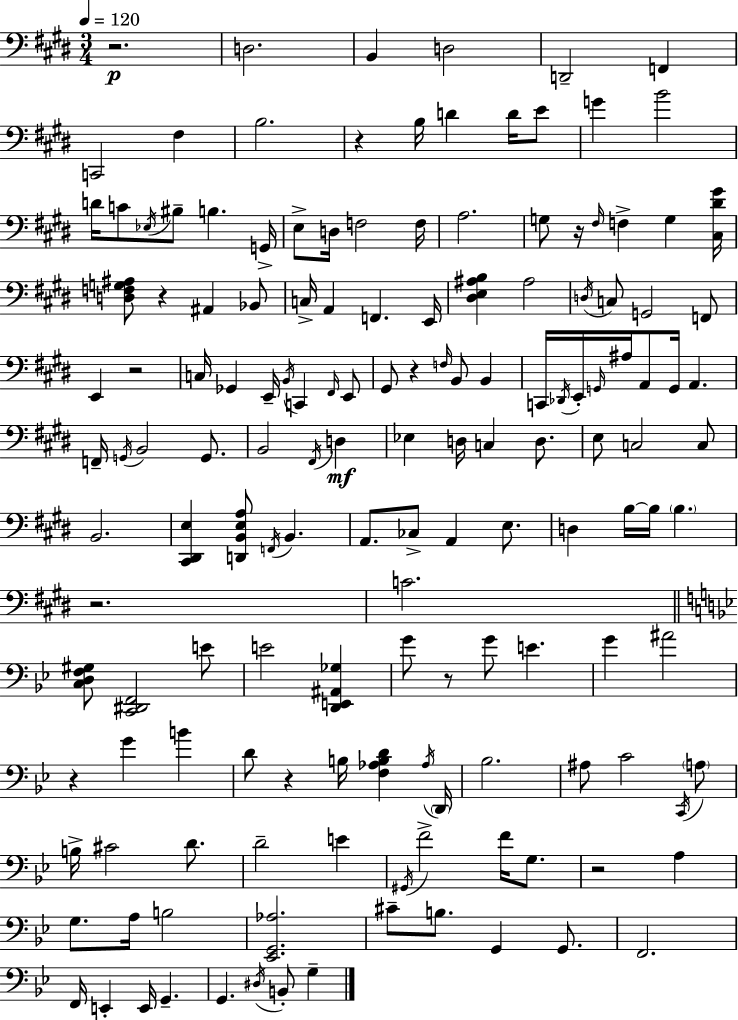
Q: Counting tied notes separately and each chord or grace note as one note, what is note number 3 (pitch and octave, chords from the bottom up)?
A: D3